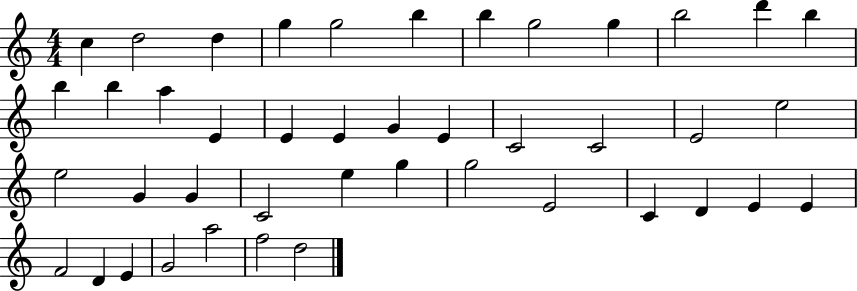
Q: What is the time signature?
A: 4/4